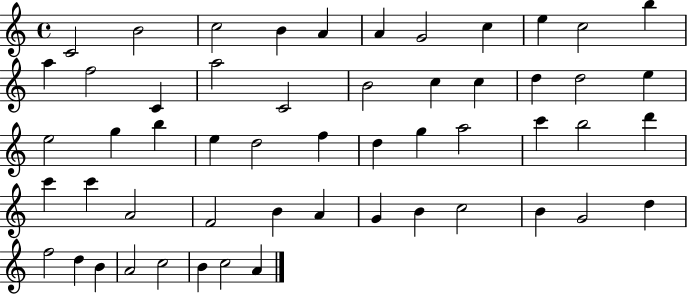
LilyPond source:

{
  \clef treble
  \time 4/4
  \defaultTimeSignature
  \key c \major
  c'2 b'2 | c''2 b'4 a'4 | a'4 g'2 c''4 | e''4 c''2 b''4 | \break a''4 f''2 c'4 | a''2 c'2 | b'2 c''4 c''4 | d''4 d''2 e''4 | \break e''2 g''4 b''4 | e''4 d''2 f''4 | d''4 g''4 a''2 | c'''4 b''2 d'''4 | \break c'''4 c'''4 a'2 | f'2 b'4 a'4 | g'4 b'4 c''2 | b'4 g'2 d''4 | \break f''2 d''4 b'4 | a'2 c''2 | b'4 c''2 a'4 | \bar "|."
}